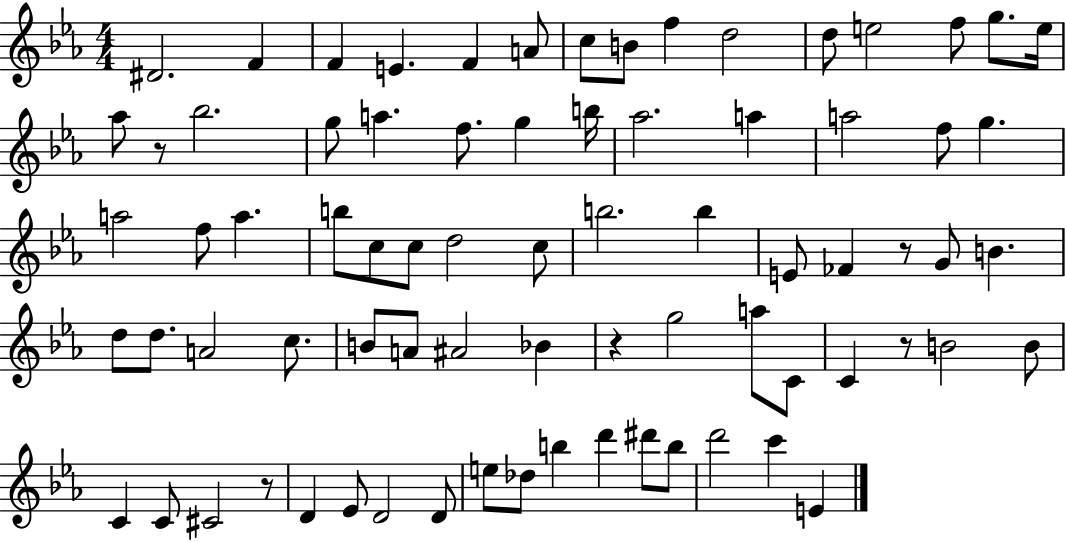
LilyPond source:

{
  \clef treble
  \numericTimeSignature
  \time 4/4
  \key ees \major
  dis'2. f'4 | f'4 e'4. f'4 a'8 | c''8 b'8 f''4 d''2 | d''8 e''2 f''8 g''8. e''16 | \break aes''8 r8 bes''2. | g''8 a''4. f''8. g''4 b''16 | aes''2. a''4 | a''2 f''8 g''4. | \break a''2 f''8 a''4. | b''8 c''8 c''8 d''2 c''8 | b''2. b''4 | e'8 fes'4 r8 g'8 b'4. | \break d''8 d''8. a'2 c''8. | b'8 a'8 ais'2 bes'4 | r4 g''2 a''8 c'8 | c'4 r8 b'2 b'8 | \break c'4 c'8 cis'2 r8 | d'4 ees'8 d'2 d'8 | e''8 des''8 b''4 d'''4 dis'''8 b''8 | d'''2 c'''4 e'4 | \break \bar "|."
}